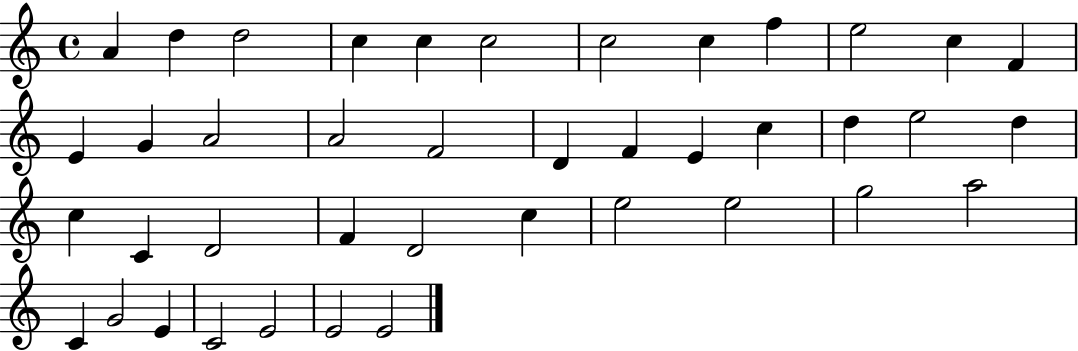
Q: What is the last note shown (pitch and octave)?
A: E4